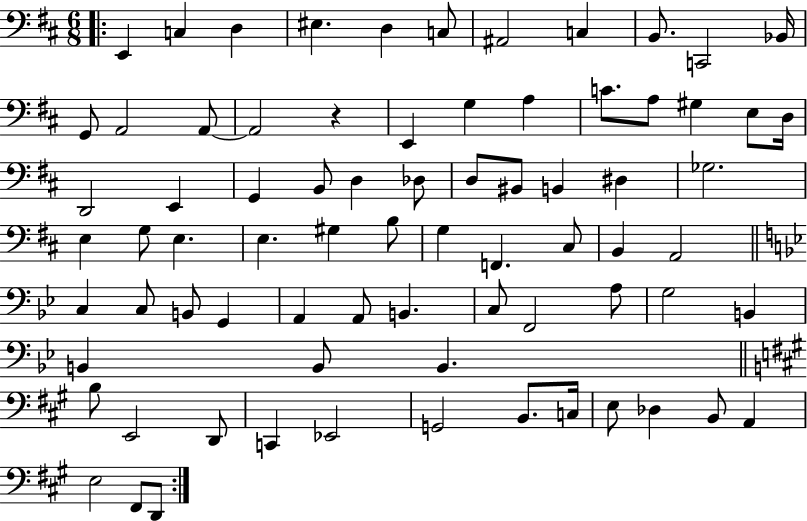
{
  \clef bass
  \numericTimeSignature
  \time 6/8
  \key d \major
  \repeat volta 2 { \bar ".|:" e,4 c4 d4 | eis4. d4 c8 | ais,2 c4 | b,8. c,2 bes,16 | \break g,8 a,2 a,8~ | a,2 r4 | e,4 g4 a4 | c'8. a8 gis4 e8 d16 | \break d,2 e,4 | g,4 b,8 d4 des8 | d8 bis,8 b,4 dis4 | ges2. | \break e4 g8 e4. | e4. gis4 b8 | g4 f,4. cis8 | b,4 a,2 | \break \bar "||" \break \key g \minor c4 c8 b,8 g,4 | a,4 a,8 b,4. | c8 f,2 a8 | g2 b,4 | \break b,4 b,8 b,4. | \bar "||" \break \key a \major b8 e,2 d,8 | c,4 ees,2 | g,2 b,8. c16 | e8 des4 b,8 a,4 | \break e2 fis,8 d,8 | }
}